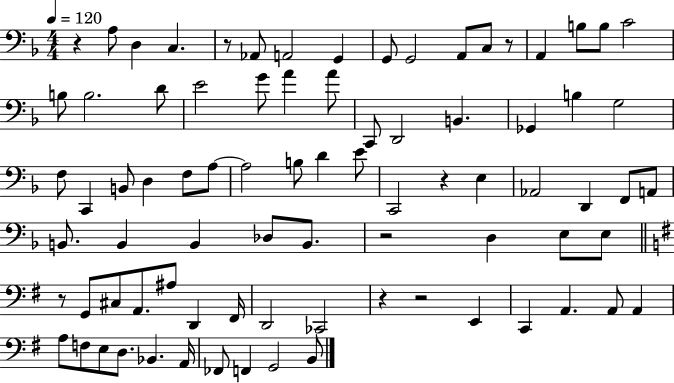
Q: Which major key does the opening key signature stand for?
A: F major